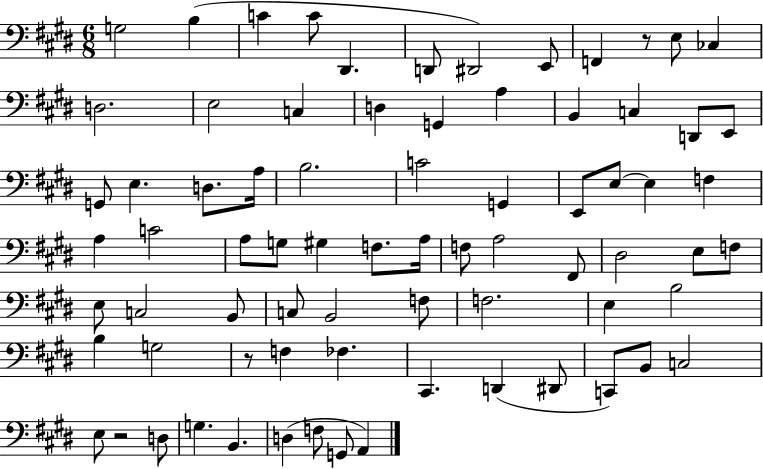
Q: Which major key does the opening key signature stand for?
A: E major